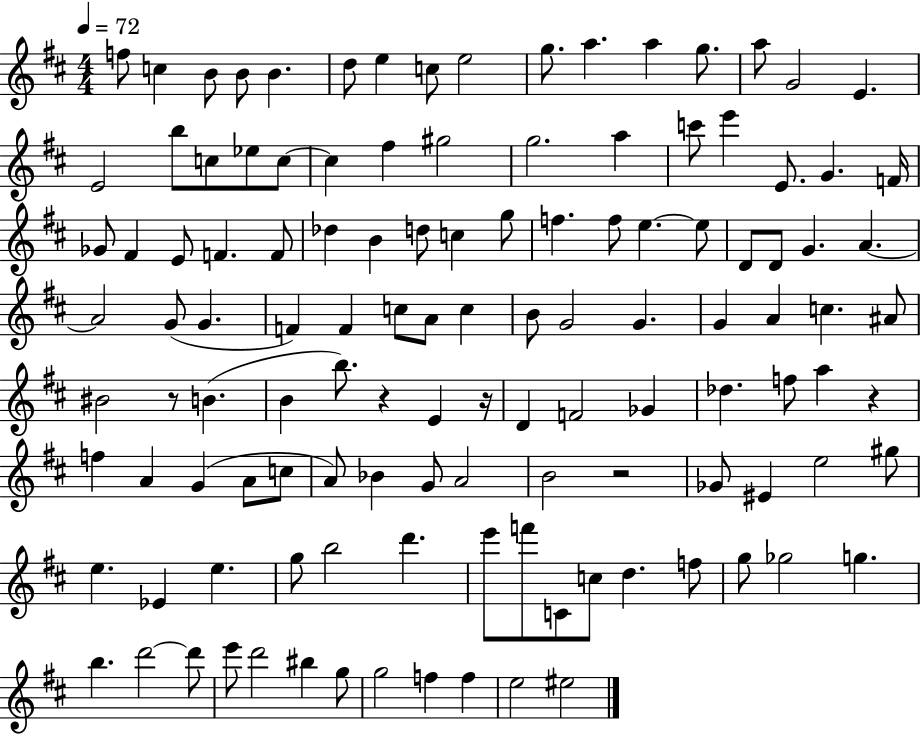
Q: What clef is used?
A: treble